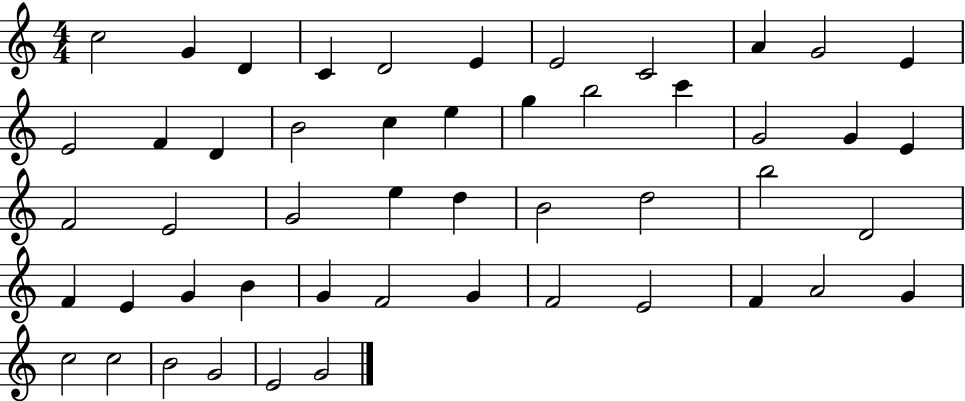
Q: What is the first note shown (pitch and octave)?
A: C5